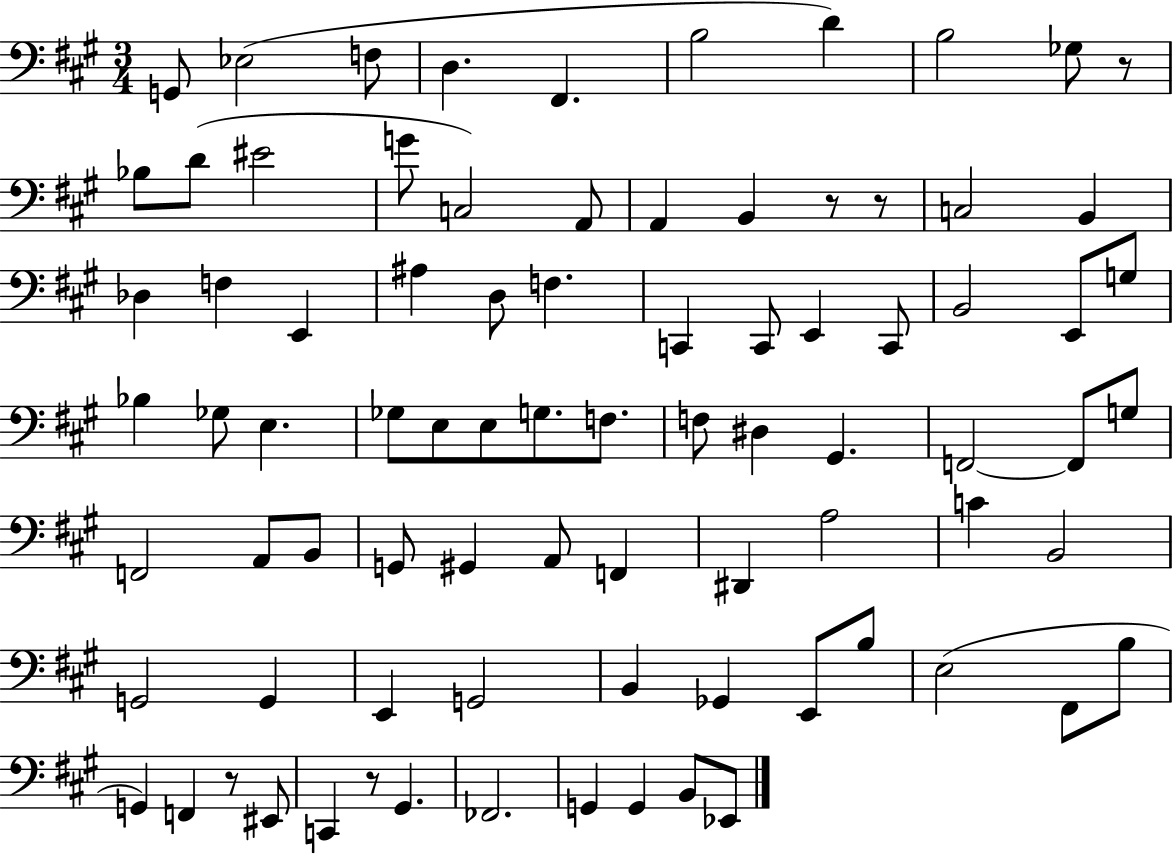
X:1
T:
M:3/4
L:1/8
K:A clef=bass
=G,, (_E,4 =F, | D,3 F,,3 | B,4 D2) | B,4 _G, z |
_B, (D ^E4 | =G =C,4) A,, | A,,2 B,,2 z z | =C,4 B,,2 |
_D,2 =F,2 E,,2 | ^A,2 D, =F,3 | =C,,2 =C,, E,,2 =C,, | B,,4 E,, =G, |
_B,2 _G, E,3 | _G, E, E, =G,3/2 =F,3/2 | =F, ^D,2 G,,3 | =F,,4- =F,, =G, |
=F,,4 A,, B,, | =G,, ^G,,2 A,, =F,,2 | ^D,,2 A,4 | =C2 B,,4 |
=G,,4 =G,,2 | E,,2 =G,,4 | B,,2 _G,,2 E,, B, | (E,4 F,, B, |
=G,,2) =F,,2 z ^E,, | =C,,2 z G,,3 | _F,,6 | =G,,2 =G,,2 B,, _E,, |]